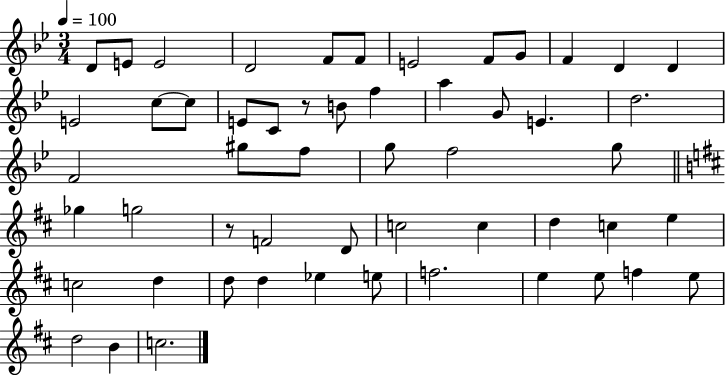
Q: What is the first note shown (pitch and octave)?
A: D4